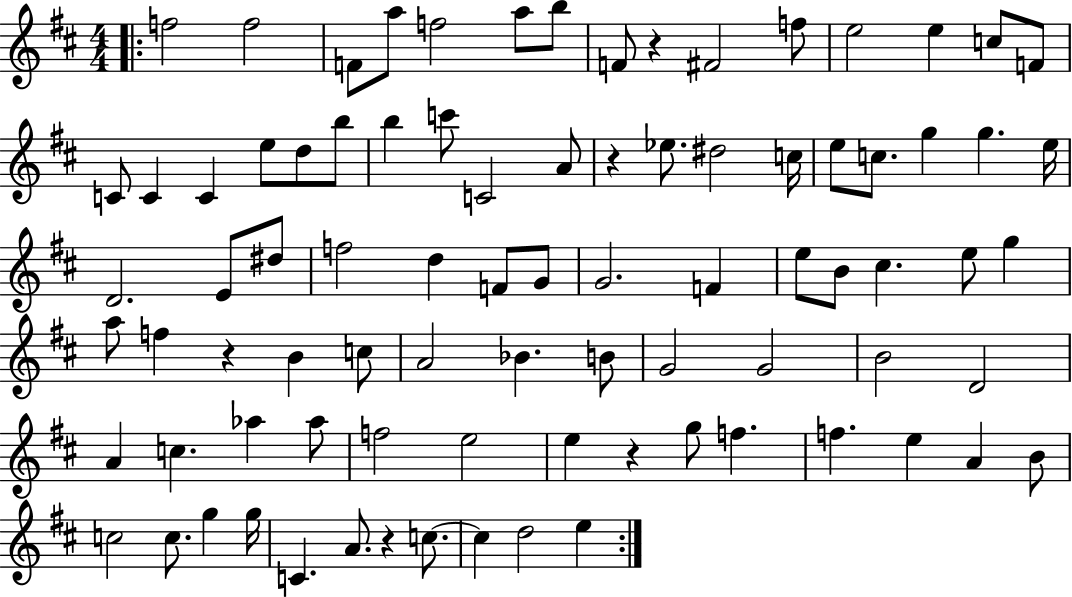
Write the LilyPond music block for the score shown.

{
  \clef treble
  \numericTimeSignature
  \time 4/4
  \key d \major
  \repeat volta 2 { \bar ".|:" f''2 f''2 | f'8 a''8 f''2 a''8 b''8 | f'8 r4 fis'2 f''8 | e''2 e''4 c''8 f'8 | \break c'8 c'4 c'4 e''8 d''8 b''8 | b''4 c'''8 c'2 a'8 | r4 ees''8. dis''2 c''16 | e''8 c''8. g''4 g''4. e''16 | \break d'2. e'8 dis''8 | f''2 d''4 f'8 g'8 | g'2. f'4 | e''8 b'8 cis''4. e''8 g''4 | \break a''8 f''4 r4 b'4 c''8 | a'2 bes'4. b'8 | g'2 g'2 | b'2 d'2 | \break a'4 c''4. aes''4 aes''8 | f''2 e''2 | e''4 r4 g''8 f''4. | f''4. e''4 a'4 b'8 | \break c''2 c''8. g''4 g''16 | c'4. a'8. r4 c''8.~ | c''4 d''2 e''4 | }
}